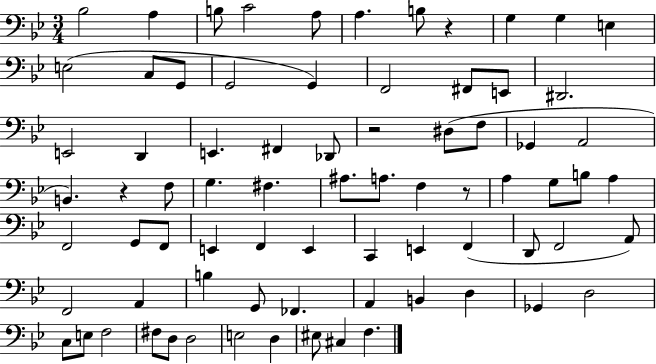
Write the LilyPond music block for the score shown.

{
  \clef bass
  \numericTimeSignature
  \time 3/4
  \key bes \major
  bes2 a4 | b8 c'2 a8 | a4. b8 r4 | g4 g4 e4 | \break e2( c8 g,8 | g,2 g,4) | f,2 fis,8 e,8 | dis,2. | \break e,2 d,4 | e,4. fis,4 des,8 | r2 dis8( f8 | ges,4 a,2 | \break b,4.) r4 f8 | g4. fis4. | ais8. a8. f4 r8 | a4 g8 b8 a4 | \break f,2 g,8 f,8 | e,4 f,4 e,4 | c,4 e,4 f,4( | d,8 f,2 a,8) | \break f,2 a,4 | b4 g,8 fes,4. | a,4 b,4 d4 | ges,4 d2 | \break c8 e8 f2 | fis8 d8 d2 | e2 d4 | eis8 cis4 f4. | \break \bar "|."
}